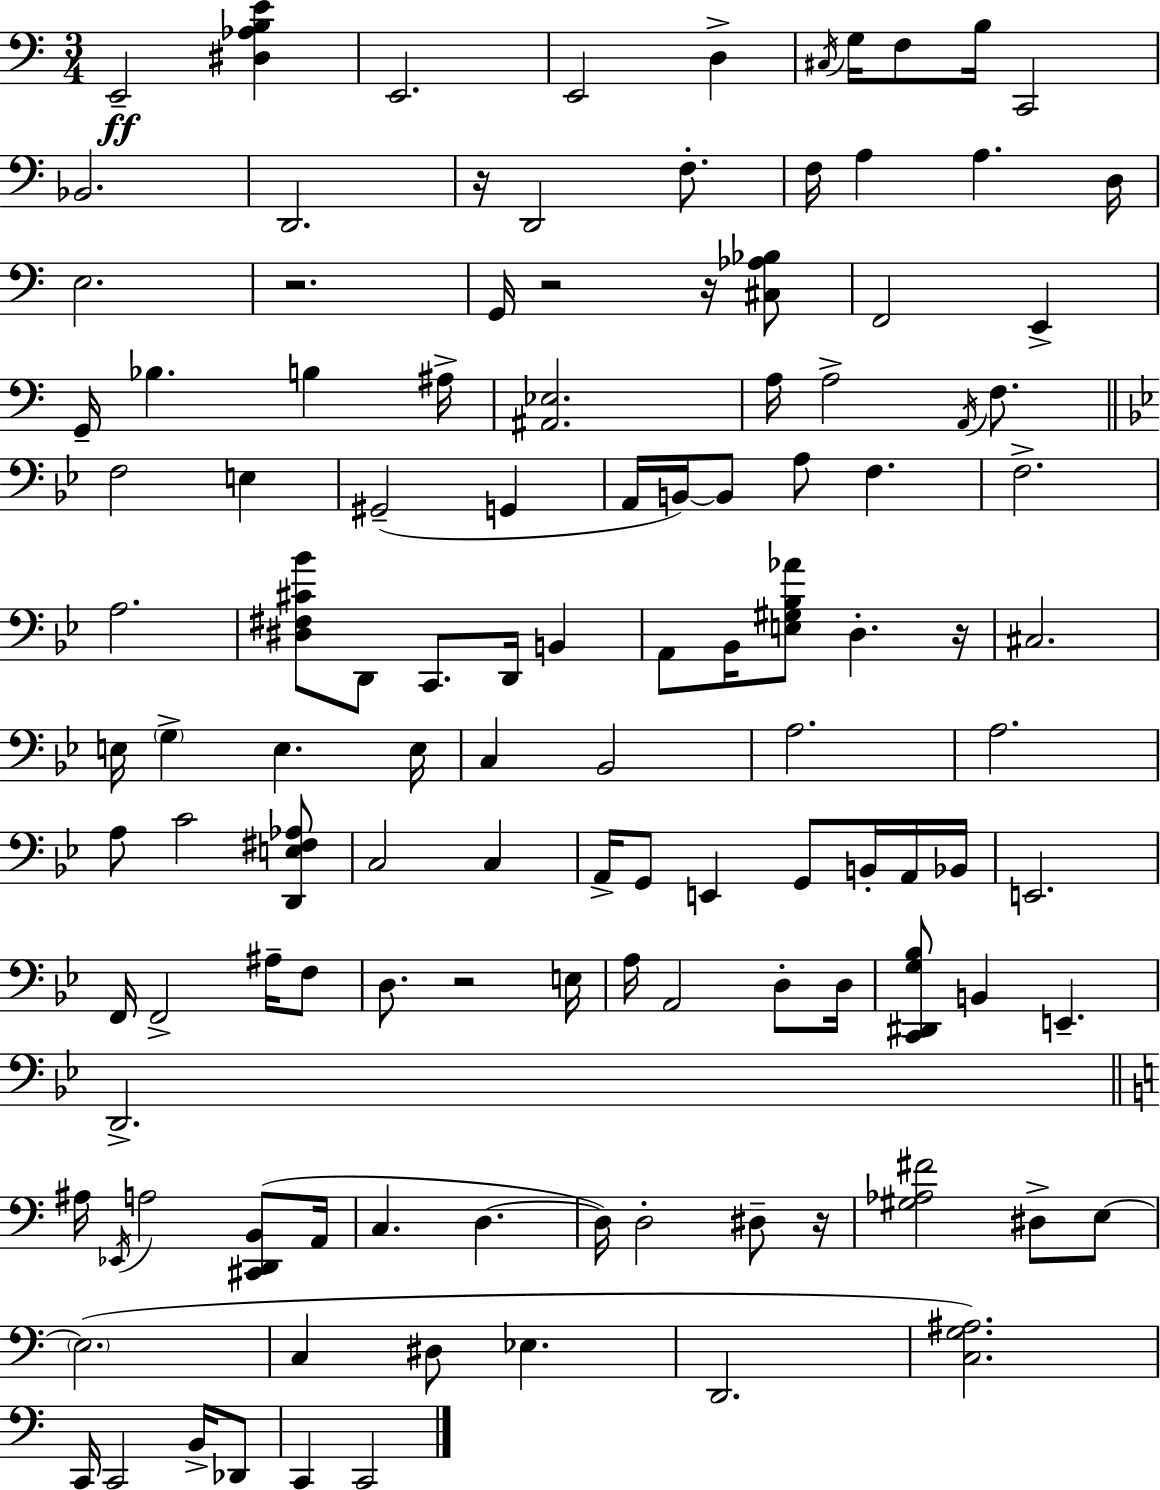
X:1
T:
M:3/4
L:1/8
K:Am clef=bass
!ff!!tenuto!E,,4 [^D,_A,B,E]2 | E,,6 | E,,4 !accent!D,2 | {/^C,/2} G,/2 F, B,/2 =C,,4 |
_B,,6 | D,,6 | z/2 D,,4 .F,3/2 | F,/2 A,2 A,3 D,/2 |
E,6 | z6 | G,,/2 z4 z/2 [^C,_A,_B,] | F,,4 !accent!E,,2 |
!tenuto!G,,/2 _B,3 =B,2 !accent!^A,/2 | [^A,,_E,]6 | A,/2 !accent!A,4 {/A,,/2} F,3/2 ||
K:Bb clef=bass
F,4 =E,2 | (!tenuto!^G,,4 =G,,2 | A,,/2 =B,,/2-) =B,, A, F,3 | !accent!F,6 |
A,6 | [^D,^F,^CB] =D,, =C,,3/2 =D,,/2 =B,,2 | A,, B,,/2 [=E,^G,B,_A] .D,3 z/2 | ^C,6 |
=E,/2 !accent!G,2 =E,3 =E,/2 | C,2 B,,4 | A,6 | A,6 |
A, C4 [D,,=E,^F,_A,] | C,4 C,2 | !accent!A,,/2 G,, =E,,2 G,, .=B,,/2 A,,/2 _B,,/2 | =E,,6 |
F,,/2 !accent!F,,4 !tenuto!^A,/2 F, | D,3/2 z4 =E,/2 | A,/2 A,,4 .D, D,/2 | [C,,^D,,G,B,] =B,,2 !tenuto!=E,,3 |
!accent!D,,6 ||
K:C clef=bass
^A,/2 {/_E,,/2} =A,4 ([^C,,D,,B,,] =A,,/2 | C,3 D,3- | D,/2) .D,4 !tenuto!^D, z/2 | [^G,_A,^F]4 !accent!^D, E,- |
(E,6 | C,2 ^D, _E,3 | D,,6 | [C,G,^A,]6) |
C,,/2 C,,4 !accent!B,,/2 _D,, | C,,2 C,,4 |]